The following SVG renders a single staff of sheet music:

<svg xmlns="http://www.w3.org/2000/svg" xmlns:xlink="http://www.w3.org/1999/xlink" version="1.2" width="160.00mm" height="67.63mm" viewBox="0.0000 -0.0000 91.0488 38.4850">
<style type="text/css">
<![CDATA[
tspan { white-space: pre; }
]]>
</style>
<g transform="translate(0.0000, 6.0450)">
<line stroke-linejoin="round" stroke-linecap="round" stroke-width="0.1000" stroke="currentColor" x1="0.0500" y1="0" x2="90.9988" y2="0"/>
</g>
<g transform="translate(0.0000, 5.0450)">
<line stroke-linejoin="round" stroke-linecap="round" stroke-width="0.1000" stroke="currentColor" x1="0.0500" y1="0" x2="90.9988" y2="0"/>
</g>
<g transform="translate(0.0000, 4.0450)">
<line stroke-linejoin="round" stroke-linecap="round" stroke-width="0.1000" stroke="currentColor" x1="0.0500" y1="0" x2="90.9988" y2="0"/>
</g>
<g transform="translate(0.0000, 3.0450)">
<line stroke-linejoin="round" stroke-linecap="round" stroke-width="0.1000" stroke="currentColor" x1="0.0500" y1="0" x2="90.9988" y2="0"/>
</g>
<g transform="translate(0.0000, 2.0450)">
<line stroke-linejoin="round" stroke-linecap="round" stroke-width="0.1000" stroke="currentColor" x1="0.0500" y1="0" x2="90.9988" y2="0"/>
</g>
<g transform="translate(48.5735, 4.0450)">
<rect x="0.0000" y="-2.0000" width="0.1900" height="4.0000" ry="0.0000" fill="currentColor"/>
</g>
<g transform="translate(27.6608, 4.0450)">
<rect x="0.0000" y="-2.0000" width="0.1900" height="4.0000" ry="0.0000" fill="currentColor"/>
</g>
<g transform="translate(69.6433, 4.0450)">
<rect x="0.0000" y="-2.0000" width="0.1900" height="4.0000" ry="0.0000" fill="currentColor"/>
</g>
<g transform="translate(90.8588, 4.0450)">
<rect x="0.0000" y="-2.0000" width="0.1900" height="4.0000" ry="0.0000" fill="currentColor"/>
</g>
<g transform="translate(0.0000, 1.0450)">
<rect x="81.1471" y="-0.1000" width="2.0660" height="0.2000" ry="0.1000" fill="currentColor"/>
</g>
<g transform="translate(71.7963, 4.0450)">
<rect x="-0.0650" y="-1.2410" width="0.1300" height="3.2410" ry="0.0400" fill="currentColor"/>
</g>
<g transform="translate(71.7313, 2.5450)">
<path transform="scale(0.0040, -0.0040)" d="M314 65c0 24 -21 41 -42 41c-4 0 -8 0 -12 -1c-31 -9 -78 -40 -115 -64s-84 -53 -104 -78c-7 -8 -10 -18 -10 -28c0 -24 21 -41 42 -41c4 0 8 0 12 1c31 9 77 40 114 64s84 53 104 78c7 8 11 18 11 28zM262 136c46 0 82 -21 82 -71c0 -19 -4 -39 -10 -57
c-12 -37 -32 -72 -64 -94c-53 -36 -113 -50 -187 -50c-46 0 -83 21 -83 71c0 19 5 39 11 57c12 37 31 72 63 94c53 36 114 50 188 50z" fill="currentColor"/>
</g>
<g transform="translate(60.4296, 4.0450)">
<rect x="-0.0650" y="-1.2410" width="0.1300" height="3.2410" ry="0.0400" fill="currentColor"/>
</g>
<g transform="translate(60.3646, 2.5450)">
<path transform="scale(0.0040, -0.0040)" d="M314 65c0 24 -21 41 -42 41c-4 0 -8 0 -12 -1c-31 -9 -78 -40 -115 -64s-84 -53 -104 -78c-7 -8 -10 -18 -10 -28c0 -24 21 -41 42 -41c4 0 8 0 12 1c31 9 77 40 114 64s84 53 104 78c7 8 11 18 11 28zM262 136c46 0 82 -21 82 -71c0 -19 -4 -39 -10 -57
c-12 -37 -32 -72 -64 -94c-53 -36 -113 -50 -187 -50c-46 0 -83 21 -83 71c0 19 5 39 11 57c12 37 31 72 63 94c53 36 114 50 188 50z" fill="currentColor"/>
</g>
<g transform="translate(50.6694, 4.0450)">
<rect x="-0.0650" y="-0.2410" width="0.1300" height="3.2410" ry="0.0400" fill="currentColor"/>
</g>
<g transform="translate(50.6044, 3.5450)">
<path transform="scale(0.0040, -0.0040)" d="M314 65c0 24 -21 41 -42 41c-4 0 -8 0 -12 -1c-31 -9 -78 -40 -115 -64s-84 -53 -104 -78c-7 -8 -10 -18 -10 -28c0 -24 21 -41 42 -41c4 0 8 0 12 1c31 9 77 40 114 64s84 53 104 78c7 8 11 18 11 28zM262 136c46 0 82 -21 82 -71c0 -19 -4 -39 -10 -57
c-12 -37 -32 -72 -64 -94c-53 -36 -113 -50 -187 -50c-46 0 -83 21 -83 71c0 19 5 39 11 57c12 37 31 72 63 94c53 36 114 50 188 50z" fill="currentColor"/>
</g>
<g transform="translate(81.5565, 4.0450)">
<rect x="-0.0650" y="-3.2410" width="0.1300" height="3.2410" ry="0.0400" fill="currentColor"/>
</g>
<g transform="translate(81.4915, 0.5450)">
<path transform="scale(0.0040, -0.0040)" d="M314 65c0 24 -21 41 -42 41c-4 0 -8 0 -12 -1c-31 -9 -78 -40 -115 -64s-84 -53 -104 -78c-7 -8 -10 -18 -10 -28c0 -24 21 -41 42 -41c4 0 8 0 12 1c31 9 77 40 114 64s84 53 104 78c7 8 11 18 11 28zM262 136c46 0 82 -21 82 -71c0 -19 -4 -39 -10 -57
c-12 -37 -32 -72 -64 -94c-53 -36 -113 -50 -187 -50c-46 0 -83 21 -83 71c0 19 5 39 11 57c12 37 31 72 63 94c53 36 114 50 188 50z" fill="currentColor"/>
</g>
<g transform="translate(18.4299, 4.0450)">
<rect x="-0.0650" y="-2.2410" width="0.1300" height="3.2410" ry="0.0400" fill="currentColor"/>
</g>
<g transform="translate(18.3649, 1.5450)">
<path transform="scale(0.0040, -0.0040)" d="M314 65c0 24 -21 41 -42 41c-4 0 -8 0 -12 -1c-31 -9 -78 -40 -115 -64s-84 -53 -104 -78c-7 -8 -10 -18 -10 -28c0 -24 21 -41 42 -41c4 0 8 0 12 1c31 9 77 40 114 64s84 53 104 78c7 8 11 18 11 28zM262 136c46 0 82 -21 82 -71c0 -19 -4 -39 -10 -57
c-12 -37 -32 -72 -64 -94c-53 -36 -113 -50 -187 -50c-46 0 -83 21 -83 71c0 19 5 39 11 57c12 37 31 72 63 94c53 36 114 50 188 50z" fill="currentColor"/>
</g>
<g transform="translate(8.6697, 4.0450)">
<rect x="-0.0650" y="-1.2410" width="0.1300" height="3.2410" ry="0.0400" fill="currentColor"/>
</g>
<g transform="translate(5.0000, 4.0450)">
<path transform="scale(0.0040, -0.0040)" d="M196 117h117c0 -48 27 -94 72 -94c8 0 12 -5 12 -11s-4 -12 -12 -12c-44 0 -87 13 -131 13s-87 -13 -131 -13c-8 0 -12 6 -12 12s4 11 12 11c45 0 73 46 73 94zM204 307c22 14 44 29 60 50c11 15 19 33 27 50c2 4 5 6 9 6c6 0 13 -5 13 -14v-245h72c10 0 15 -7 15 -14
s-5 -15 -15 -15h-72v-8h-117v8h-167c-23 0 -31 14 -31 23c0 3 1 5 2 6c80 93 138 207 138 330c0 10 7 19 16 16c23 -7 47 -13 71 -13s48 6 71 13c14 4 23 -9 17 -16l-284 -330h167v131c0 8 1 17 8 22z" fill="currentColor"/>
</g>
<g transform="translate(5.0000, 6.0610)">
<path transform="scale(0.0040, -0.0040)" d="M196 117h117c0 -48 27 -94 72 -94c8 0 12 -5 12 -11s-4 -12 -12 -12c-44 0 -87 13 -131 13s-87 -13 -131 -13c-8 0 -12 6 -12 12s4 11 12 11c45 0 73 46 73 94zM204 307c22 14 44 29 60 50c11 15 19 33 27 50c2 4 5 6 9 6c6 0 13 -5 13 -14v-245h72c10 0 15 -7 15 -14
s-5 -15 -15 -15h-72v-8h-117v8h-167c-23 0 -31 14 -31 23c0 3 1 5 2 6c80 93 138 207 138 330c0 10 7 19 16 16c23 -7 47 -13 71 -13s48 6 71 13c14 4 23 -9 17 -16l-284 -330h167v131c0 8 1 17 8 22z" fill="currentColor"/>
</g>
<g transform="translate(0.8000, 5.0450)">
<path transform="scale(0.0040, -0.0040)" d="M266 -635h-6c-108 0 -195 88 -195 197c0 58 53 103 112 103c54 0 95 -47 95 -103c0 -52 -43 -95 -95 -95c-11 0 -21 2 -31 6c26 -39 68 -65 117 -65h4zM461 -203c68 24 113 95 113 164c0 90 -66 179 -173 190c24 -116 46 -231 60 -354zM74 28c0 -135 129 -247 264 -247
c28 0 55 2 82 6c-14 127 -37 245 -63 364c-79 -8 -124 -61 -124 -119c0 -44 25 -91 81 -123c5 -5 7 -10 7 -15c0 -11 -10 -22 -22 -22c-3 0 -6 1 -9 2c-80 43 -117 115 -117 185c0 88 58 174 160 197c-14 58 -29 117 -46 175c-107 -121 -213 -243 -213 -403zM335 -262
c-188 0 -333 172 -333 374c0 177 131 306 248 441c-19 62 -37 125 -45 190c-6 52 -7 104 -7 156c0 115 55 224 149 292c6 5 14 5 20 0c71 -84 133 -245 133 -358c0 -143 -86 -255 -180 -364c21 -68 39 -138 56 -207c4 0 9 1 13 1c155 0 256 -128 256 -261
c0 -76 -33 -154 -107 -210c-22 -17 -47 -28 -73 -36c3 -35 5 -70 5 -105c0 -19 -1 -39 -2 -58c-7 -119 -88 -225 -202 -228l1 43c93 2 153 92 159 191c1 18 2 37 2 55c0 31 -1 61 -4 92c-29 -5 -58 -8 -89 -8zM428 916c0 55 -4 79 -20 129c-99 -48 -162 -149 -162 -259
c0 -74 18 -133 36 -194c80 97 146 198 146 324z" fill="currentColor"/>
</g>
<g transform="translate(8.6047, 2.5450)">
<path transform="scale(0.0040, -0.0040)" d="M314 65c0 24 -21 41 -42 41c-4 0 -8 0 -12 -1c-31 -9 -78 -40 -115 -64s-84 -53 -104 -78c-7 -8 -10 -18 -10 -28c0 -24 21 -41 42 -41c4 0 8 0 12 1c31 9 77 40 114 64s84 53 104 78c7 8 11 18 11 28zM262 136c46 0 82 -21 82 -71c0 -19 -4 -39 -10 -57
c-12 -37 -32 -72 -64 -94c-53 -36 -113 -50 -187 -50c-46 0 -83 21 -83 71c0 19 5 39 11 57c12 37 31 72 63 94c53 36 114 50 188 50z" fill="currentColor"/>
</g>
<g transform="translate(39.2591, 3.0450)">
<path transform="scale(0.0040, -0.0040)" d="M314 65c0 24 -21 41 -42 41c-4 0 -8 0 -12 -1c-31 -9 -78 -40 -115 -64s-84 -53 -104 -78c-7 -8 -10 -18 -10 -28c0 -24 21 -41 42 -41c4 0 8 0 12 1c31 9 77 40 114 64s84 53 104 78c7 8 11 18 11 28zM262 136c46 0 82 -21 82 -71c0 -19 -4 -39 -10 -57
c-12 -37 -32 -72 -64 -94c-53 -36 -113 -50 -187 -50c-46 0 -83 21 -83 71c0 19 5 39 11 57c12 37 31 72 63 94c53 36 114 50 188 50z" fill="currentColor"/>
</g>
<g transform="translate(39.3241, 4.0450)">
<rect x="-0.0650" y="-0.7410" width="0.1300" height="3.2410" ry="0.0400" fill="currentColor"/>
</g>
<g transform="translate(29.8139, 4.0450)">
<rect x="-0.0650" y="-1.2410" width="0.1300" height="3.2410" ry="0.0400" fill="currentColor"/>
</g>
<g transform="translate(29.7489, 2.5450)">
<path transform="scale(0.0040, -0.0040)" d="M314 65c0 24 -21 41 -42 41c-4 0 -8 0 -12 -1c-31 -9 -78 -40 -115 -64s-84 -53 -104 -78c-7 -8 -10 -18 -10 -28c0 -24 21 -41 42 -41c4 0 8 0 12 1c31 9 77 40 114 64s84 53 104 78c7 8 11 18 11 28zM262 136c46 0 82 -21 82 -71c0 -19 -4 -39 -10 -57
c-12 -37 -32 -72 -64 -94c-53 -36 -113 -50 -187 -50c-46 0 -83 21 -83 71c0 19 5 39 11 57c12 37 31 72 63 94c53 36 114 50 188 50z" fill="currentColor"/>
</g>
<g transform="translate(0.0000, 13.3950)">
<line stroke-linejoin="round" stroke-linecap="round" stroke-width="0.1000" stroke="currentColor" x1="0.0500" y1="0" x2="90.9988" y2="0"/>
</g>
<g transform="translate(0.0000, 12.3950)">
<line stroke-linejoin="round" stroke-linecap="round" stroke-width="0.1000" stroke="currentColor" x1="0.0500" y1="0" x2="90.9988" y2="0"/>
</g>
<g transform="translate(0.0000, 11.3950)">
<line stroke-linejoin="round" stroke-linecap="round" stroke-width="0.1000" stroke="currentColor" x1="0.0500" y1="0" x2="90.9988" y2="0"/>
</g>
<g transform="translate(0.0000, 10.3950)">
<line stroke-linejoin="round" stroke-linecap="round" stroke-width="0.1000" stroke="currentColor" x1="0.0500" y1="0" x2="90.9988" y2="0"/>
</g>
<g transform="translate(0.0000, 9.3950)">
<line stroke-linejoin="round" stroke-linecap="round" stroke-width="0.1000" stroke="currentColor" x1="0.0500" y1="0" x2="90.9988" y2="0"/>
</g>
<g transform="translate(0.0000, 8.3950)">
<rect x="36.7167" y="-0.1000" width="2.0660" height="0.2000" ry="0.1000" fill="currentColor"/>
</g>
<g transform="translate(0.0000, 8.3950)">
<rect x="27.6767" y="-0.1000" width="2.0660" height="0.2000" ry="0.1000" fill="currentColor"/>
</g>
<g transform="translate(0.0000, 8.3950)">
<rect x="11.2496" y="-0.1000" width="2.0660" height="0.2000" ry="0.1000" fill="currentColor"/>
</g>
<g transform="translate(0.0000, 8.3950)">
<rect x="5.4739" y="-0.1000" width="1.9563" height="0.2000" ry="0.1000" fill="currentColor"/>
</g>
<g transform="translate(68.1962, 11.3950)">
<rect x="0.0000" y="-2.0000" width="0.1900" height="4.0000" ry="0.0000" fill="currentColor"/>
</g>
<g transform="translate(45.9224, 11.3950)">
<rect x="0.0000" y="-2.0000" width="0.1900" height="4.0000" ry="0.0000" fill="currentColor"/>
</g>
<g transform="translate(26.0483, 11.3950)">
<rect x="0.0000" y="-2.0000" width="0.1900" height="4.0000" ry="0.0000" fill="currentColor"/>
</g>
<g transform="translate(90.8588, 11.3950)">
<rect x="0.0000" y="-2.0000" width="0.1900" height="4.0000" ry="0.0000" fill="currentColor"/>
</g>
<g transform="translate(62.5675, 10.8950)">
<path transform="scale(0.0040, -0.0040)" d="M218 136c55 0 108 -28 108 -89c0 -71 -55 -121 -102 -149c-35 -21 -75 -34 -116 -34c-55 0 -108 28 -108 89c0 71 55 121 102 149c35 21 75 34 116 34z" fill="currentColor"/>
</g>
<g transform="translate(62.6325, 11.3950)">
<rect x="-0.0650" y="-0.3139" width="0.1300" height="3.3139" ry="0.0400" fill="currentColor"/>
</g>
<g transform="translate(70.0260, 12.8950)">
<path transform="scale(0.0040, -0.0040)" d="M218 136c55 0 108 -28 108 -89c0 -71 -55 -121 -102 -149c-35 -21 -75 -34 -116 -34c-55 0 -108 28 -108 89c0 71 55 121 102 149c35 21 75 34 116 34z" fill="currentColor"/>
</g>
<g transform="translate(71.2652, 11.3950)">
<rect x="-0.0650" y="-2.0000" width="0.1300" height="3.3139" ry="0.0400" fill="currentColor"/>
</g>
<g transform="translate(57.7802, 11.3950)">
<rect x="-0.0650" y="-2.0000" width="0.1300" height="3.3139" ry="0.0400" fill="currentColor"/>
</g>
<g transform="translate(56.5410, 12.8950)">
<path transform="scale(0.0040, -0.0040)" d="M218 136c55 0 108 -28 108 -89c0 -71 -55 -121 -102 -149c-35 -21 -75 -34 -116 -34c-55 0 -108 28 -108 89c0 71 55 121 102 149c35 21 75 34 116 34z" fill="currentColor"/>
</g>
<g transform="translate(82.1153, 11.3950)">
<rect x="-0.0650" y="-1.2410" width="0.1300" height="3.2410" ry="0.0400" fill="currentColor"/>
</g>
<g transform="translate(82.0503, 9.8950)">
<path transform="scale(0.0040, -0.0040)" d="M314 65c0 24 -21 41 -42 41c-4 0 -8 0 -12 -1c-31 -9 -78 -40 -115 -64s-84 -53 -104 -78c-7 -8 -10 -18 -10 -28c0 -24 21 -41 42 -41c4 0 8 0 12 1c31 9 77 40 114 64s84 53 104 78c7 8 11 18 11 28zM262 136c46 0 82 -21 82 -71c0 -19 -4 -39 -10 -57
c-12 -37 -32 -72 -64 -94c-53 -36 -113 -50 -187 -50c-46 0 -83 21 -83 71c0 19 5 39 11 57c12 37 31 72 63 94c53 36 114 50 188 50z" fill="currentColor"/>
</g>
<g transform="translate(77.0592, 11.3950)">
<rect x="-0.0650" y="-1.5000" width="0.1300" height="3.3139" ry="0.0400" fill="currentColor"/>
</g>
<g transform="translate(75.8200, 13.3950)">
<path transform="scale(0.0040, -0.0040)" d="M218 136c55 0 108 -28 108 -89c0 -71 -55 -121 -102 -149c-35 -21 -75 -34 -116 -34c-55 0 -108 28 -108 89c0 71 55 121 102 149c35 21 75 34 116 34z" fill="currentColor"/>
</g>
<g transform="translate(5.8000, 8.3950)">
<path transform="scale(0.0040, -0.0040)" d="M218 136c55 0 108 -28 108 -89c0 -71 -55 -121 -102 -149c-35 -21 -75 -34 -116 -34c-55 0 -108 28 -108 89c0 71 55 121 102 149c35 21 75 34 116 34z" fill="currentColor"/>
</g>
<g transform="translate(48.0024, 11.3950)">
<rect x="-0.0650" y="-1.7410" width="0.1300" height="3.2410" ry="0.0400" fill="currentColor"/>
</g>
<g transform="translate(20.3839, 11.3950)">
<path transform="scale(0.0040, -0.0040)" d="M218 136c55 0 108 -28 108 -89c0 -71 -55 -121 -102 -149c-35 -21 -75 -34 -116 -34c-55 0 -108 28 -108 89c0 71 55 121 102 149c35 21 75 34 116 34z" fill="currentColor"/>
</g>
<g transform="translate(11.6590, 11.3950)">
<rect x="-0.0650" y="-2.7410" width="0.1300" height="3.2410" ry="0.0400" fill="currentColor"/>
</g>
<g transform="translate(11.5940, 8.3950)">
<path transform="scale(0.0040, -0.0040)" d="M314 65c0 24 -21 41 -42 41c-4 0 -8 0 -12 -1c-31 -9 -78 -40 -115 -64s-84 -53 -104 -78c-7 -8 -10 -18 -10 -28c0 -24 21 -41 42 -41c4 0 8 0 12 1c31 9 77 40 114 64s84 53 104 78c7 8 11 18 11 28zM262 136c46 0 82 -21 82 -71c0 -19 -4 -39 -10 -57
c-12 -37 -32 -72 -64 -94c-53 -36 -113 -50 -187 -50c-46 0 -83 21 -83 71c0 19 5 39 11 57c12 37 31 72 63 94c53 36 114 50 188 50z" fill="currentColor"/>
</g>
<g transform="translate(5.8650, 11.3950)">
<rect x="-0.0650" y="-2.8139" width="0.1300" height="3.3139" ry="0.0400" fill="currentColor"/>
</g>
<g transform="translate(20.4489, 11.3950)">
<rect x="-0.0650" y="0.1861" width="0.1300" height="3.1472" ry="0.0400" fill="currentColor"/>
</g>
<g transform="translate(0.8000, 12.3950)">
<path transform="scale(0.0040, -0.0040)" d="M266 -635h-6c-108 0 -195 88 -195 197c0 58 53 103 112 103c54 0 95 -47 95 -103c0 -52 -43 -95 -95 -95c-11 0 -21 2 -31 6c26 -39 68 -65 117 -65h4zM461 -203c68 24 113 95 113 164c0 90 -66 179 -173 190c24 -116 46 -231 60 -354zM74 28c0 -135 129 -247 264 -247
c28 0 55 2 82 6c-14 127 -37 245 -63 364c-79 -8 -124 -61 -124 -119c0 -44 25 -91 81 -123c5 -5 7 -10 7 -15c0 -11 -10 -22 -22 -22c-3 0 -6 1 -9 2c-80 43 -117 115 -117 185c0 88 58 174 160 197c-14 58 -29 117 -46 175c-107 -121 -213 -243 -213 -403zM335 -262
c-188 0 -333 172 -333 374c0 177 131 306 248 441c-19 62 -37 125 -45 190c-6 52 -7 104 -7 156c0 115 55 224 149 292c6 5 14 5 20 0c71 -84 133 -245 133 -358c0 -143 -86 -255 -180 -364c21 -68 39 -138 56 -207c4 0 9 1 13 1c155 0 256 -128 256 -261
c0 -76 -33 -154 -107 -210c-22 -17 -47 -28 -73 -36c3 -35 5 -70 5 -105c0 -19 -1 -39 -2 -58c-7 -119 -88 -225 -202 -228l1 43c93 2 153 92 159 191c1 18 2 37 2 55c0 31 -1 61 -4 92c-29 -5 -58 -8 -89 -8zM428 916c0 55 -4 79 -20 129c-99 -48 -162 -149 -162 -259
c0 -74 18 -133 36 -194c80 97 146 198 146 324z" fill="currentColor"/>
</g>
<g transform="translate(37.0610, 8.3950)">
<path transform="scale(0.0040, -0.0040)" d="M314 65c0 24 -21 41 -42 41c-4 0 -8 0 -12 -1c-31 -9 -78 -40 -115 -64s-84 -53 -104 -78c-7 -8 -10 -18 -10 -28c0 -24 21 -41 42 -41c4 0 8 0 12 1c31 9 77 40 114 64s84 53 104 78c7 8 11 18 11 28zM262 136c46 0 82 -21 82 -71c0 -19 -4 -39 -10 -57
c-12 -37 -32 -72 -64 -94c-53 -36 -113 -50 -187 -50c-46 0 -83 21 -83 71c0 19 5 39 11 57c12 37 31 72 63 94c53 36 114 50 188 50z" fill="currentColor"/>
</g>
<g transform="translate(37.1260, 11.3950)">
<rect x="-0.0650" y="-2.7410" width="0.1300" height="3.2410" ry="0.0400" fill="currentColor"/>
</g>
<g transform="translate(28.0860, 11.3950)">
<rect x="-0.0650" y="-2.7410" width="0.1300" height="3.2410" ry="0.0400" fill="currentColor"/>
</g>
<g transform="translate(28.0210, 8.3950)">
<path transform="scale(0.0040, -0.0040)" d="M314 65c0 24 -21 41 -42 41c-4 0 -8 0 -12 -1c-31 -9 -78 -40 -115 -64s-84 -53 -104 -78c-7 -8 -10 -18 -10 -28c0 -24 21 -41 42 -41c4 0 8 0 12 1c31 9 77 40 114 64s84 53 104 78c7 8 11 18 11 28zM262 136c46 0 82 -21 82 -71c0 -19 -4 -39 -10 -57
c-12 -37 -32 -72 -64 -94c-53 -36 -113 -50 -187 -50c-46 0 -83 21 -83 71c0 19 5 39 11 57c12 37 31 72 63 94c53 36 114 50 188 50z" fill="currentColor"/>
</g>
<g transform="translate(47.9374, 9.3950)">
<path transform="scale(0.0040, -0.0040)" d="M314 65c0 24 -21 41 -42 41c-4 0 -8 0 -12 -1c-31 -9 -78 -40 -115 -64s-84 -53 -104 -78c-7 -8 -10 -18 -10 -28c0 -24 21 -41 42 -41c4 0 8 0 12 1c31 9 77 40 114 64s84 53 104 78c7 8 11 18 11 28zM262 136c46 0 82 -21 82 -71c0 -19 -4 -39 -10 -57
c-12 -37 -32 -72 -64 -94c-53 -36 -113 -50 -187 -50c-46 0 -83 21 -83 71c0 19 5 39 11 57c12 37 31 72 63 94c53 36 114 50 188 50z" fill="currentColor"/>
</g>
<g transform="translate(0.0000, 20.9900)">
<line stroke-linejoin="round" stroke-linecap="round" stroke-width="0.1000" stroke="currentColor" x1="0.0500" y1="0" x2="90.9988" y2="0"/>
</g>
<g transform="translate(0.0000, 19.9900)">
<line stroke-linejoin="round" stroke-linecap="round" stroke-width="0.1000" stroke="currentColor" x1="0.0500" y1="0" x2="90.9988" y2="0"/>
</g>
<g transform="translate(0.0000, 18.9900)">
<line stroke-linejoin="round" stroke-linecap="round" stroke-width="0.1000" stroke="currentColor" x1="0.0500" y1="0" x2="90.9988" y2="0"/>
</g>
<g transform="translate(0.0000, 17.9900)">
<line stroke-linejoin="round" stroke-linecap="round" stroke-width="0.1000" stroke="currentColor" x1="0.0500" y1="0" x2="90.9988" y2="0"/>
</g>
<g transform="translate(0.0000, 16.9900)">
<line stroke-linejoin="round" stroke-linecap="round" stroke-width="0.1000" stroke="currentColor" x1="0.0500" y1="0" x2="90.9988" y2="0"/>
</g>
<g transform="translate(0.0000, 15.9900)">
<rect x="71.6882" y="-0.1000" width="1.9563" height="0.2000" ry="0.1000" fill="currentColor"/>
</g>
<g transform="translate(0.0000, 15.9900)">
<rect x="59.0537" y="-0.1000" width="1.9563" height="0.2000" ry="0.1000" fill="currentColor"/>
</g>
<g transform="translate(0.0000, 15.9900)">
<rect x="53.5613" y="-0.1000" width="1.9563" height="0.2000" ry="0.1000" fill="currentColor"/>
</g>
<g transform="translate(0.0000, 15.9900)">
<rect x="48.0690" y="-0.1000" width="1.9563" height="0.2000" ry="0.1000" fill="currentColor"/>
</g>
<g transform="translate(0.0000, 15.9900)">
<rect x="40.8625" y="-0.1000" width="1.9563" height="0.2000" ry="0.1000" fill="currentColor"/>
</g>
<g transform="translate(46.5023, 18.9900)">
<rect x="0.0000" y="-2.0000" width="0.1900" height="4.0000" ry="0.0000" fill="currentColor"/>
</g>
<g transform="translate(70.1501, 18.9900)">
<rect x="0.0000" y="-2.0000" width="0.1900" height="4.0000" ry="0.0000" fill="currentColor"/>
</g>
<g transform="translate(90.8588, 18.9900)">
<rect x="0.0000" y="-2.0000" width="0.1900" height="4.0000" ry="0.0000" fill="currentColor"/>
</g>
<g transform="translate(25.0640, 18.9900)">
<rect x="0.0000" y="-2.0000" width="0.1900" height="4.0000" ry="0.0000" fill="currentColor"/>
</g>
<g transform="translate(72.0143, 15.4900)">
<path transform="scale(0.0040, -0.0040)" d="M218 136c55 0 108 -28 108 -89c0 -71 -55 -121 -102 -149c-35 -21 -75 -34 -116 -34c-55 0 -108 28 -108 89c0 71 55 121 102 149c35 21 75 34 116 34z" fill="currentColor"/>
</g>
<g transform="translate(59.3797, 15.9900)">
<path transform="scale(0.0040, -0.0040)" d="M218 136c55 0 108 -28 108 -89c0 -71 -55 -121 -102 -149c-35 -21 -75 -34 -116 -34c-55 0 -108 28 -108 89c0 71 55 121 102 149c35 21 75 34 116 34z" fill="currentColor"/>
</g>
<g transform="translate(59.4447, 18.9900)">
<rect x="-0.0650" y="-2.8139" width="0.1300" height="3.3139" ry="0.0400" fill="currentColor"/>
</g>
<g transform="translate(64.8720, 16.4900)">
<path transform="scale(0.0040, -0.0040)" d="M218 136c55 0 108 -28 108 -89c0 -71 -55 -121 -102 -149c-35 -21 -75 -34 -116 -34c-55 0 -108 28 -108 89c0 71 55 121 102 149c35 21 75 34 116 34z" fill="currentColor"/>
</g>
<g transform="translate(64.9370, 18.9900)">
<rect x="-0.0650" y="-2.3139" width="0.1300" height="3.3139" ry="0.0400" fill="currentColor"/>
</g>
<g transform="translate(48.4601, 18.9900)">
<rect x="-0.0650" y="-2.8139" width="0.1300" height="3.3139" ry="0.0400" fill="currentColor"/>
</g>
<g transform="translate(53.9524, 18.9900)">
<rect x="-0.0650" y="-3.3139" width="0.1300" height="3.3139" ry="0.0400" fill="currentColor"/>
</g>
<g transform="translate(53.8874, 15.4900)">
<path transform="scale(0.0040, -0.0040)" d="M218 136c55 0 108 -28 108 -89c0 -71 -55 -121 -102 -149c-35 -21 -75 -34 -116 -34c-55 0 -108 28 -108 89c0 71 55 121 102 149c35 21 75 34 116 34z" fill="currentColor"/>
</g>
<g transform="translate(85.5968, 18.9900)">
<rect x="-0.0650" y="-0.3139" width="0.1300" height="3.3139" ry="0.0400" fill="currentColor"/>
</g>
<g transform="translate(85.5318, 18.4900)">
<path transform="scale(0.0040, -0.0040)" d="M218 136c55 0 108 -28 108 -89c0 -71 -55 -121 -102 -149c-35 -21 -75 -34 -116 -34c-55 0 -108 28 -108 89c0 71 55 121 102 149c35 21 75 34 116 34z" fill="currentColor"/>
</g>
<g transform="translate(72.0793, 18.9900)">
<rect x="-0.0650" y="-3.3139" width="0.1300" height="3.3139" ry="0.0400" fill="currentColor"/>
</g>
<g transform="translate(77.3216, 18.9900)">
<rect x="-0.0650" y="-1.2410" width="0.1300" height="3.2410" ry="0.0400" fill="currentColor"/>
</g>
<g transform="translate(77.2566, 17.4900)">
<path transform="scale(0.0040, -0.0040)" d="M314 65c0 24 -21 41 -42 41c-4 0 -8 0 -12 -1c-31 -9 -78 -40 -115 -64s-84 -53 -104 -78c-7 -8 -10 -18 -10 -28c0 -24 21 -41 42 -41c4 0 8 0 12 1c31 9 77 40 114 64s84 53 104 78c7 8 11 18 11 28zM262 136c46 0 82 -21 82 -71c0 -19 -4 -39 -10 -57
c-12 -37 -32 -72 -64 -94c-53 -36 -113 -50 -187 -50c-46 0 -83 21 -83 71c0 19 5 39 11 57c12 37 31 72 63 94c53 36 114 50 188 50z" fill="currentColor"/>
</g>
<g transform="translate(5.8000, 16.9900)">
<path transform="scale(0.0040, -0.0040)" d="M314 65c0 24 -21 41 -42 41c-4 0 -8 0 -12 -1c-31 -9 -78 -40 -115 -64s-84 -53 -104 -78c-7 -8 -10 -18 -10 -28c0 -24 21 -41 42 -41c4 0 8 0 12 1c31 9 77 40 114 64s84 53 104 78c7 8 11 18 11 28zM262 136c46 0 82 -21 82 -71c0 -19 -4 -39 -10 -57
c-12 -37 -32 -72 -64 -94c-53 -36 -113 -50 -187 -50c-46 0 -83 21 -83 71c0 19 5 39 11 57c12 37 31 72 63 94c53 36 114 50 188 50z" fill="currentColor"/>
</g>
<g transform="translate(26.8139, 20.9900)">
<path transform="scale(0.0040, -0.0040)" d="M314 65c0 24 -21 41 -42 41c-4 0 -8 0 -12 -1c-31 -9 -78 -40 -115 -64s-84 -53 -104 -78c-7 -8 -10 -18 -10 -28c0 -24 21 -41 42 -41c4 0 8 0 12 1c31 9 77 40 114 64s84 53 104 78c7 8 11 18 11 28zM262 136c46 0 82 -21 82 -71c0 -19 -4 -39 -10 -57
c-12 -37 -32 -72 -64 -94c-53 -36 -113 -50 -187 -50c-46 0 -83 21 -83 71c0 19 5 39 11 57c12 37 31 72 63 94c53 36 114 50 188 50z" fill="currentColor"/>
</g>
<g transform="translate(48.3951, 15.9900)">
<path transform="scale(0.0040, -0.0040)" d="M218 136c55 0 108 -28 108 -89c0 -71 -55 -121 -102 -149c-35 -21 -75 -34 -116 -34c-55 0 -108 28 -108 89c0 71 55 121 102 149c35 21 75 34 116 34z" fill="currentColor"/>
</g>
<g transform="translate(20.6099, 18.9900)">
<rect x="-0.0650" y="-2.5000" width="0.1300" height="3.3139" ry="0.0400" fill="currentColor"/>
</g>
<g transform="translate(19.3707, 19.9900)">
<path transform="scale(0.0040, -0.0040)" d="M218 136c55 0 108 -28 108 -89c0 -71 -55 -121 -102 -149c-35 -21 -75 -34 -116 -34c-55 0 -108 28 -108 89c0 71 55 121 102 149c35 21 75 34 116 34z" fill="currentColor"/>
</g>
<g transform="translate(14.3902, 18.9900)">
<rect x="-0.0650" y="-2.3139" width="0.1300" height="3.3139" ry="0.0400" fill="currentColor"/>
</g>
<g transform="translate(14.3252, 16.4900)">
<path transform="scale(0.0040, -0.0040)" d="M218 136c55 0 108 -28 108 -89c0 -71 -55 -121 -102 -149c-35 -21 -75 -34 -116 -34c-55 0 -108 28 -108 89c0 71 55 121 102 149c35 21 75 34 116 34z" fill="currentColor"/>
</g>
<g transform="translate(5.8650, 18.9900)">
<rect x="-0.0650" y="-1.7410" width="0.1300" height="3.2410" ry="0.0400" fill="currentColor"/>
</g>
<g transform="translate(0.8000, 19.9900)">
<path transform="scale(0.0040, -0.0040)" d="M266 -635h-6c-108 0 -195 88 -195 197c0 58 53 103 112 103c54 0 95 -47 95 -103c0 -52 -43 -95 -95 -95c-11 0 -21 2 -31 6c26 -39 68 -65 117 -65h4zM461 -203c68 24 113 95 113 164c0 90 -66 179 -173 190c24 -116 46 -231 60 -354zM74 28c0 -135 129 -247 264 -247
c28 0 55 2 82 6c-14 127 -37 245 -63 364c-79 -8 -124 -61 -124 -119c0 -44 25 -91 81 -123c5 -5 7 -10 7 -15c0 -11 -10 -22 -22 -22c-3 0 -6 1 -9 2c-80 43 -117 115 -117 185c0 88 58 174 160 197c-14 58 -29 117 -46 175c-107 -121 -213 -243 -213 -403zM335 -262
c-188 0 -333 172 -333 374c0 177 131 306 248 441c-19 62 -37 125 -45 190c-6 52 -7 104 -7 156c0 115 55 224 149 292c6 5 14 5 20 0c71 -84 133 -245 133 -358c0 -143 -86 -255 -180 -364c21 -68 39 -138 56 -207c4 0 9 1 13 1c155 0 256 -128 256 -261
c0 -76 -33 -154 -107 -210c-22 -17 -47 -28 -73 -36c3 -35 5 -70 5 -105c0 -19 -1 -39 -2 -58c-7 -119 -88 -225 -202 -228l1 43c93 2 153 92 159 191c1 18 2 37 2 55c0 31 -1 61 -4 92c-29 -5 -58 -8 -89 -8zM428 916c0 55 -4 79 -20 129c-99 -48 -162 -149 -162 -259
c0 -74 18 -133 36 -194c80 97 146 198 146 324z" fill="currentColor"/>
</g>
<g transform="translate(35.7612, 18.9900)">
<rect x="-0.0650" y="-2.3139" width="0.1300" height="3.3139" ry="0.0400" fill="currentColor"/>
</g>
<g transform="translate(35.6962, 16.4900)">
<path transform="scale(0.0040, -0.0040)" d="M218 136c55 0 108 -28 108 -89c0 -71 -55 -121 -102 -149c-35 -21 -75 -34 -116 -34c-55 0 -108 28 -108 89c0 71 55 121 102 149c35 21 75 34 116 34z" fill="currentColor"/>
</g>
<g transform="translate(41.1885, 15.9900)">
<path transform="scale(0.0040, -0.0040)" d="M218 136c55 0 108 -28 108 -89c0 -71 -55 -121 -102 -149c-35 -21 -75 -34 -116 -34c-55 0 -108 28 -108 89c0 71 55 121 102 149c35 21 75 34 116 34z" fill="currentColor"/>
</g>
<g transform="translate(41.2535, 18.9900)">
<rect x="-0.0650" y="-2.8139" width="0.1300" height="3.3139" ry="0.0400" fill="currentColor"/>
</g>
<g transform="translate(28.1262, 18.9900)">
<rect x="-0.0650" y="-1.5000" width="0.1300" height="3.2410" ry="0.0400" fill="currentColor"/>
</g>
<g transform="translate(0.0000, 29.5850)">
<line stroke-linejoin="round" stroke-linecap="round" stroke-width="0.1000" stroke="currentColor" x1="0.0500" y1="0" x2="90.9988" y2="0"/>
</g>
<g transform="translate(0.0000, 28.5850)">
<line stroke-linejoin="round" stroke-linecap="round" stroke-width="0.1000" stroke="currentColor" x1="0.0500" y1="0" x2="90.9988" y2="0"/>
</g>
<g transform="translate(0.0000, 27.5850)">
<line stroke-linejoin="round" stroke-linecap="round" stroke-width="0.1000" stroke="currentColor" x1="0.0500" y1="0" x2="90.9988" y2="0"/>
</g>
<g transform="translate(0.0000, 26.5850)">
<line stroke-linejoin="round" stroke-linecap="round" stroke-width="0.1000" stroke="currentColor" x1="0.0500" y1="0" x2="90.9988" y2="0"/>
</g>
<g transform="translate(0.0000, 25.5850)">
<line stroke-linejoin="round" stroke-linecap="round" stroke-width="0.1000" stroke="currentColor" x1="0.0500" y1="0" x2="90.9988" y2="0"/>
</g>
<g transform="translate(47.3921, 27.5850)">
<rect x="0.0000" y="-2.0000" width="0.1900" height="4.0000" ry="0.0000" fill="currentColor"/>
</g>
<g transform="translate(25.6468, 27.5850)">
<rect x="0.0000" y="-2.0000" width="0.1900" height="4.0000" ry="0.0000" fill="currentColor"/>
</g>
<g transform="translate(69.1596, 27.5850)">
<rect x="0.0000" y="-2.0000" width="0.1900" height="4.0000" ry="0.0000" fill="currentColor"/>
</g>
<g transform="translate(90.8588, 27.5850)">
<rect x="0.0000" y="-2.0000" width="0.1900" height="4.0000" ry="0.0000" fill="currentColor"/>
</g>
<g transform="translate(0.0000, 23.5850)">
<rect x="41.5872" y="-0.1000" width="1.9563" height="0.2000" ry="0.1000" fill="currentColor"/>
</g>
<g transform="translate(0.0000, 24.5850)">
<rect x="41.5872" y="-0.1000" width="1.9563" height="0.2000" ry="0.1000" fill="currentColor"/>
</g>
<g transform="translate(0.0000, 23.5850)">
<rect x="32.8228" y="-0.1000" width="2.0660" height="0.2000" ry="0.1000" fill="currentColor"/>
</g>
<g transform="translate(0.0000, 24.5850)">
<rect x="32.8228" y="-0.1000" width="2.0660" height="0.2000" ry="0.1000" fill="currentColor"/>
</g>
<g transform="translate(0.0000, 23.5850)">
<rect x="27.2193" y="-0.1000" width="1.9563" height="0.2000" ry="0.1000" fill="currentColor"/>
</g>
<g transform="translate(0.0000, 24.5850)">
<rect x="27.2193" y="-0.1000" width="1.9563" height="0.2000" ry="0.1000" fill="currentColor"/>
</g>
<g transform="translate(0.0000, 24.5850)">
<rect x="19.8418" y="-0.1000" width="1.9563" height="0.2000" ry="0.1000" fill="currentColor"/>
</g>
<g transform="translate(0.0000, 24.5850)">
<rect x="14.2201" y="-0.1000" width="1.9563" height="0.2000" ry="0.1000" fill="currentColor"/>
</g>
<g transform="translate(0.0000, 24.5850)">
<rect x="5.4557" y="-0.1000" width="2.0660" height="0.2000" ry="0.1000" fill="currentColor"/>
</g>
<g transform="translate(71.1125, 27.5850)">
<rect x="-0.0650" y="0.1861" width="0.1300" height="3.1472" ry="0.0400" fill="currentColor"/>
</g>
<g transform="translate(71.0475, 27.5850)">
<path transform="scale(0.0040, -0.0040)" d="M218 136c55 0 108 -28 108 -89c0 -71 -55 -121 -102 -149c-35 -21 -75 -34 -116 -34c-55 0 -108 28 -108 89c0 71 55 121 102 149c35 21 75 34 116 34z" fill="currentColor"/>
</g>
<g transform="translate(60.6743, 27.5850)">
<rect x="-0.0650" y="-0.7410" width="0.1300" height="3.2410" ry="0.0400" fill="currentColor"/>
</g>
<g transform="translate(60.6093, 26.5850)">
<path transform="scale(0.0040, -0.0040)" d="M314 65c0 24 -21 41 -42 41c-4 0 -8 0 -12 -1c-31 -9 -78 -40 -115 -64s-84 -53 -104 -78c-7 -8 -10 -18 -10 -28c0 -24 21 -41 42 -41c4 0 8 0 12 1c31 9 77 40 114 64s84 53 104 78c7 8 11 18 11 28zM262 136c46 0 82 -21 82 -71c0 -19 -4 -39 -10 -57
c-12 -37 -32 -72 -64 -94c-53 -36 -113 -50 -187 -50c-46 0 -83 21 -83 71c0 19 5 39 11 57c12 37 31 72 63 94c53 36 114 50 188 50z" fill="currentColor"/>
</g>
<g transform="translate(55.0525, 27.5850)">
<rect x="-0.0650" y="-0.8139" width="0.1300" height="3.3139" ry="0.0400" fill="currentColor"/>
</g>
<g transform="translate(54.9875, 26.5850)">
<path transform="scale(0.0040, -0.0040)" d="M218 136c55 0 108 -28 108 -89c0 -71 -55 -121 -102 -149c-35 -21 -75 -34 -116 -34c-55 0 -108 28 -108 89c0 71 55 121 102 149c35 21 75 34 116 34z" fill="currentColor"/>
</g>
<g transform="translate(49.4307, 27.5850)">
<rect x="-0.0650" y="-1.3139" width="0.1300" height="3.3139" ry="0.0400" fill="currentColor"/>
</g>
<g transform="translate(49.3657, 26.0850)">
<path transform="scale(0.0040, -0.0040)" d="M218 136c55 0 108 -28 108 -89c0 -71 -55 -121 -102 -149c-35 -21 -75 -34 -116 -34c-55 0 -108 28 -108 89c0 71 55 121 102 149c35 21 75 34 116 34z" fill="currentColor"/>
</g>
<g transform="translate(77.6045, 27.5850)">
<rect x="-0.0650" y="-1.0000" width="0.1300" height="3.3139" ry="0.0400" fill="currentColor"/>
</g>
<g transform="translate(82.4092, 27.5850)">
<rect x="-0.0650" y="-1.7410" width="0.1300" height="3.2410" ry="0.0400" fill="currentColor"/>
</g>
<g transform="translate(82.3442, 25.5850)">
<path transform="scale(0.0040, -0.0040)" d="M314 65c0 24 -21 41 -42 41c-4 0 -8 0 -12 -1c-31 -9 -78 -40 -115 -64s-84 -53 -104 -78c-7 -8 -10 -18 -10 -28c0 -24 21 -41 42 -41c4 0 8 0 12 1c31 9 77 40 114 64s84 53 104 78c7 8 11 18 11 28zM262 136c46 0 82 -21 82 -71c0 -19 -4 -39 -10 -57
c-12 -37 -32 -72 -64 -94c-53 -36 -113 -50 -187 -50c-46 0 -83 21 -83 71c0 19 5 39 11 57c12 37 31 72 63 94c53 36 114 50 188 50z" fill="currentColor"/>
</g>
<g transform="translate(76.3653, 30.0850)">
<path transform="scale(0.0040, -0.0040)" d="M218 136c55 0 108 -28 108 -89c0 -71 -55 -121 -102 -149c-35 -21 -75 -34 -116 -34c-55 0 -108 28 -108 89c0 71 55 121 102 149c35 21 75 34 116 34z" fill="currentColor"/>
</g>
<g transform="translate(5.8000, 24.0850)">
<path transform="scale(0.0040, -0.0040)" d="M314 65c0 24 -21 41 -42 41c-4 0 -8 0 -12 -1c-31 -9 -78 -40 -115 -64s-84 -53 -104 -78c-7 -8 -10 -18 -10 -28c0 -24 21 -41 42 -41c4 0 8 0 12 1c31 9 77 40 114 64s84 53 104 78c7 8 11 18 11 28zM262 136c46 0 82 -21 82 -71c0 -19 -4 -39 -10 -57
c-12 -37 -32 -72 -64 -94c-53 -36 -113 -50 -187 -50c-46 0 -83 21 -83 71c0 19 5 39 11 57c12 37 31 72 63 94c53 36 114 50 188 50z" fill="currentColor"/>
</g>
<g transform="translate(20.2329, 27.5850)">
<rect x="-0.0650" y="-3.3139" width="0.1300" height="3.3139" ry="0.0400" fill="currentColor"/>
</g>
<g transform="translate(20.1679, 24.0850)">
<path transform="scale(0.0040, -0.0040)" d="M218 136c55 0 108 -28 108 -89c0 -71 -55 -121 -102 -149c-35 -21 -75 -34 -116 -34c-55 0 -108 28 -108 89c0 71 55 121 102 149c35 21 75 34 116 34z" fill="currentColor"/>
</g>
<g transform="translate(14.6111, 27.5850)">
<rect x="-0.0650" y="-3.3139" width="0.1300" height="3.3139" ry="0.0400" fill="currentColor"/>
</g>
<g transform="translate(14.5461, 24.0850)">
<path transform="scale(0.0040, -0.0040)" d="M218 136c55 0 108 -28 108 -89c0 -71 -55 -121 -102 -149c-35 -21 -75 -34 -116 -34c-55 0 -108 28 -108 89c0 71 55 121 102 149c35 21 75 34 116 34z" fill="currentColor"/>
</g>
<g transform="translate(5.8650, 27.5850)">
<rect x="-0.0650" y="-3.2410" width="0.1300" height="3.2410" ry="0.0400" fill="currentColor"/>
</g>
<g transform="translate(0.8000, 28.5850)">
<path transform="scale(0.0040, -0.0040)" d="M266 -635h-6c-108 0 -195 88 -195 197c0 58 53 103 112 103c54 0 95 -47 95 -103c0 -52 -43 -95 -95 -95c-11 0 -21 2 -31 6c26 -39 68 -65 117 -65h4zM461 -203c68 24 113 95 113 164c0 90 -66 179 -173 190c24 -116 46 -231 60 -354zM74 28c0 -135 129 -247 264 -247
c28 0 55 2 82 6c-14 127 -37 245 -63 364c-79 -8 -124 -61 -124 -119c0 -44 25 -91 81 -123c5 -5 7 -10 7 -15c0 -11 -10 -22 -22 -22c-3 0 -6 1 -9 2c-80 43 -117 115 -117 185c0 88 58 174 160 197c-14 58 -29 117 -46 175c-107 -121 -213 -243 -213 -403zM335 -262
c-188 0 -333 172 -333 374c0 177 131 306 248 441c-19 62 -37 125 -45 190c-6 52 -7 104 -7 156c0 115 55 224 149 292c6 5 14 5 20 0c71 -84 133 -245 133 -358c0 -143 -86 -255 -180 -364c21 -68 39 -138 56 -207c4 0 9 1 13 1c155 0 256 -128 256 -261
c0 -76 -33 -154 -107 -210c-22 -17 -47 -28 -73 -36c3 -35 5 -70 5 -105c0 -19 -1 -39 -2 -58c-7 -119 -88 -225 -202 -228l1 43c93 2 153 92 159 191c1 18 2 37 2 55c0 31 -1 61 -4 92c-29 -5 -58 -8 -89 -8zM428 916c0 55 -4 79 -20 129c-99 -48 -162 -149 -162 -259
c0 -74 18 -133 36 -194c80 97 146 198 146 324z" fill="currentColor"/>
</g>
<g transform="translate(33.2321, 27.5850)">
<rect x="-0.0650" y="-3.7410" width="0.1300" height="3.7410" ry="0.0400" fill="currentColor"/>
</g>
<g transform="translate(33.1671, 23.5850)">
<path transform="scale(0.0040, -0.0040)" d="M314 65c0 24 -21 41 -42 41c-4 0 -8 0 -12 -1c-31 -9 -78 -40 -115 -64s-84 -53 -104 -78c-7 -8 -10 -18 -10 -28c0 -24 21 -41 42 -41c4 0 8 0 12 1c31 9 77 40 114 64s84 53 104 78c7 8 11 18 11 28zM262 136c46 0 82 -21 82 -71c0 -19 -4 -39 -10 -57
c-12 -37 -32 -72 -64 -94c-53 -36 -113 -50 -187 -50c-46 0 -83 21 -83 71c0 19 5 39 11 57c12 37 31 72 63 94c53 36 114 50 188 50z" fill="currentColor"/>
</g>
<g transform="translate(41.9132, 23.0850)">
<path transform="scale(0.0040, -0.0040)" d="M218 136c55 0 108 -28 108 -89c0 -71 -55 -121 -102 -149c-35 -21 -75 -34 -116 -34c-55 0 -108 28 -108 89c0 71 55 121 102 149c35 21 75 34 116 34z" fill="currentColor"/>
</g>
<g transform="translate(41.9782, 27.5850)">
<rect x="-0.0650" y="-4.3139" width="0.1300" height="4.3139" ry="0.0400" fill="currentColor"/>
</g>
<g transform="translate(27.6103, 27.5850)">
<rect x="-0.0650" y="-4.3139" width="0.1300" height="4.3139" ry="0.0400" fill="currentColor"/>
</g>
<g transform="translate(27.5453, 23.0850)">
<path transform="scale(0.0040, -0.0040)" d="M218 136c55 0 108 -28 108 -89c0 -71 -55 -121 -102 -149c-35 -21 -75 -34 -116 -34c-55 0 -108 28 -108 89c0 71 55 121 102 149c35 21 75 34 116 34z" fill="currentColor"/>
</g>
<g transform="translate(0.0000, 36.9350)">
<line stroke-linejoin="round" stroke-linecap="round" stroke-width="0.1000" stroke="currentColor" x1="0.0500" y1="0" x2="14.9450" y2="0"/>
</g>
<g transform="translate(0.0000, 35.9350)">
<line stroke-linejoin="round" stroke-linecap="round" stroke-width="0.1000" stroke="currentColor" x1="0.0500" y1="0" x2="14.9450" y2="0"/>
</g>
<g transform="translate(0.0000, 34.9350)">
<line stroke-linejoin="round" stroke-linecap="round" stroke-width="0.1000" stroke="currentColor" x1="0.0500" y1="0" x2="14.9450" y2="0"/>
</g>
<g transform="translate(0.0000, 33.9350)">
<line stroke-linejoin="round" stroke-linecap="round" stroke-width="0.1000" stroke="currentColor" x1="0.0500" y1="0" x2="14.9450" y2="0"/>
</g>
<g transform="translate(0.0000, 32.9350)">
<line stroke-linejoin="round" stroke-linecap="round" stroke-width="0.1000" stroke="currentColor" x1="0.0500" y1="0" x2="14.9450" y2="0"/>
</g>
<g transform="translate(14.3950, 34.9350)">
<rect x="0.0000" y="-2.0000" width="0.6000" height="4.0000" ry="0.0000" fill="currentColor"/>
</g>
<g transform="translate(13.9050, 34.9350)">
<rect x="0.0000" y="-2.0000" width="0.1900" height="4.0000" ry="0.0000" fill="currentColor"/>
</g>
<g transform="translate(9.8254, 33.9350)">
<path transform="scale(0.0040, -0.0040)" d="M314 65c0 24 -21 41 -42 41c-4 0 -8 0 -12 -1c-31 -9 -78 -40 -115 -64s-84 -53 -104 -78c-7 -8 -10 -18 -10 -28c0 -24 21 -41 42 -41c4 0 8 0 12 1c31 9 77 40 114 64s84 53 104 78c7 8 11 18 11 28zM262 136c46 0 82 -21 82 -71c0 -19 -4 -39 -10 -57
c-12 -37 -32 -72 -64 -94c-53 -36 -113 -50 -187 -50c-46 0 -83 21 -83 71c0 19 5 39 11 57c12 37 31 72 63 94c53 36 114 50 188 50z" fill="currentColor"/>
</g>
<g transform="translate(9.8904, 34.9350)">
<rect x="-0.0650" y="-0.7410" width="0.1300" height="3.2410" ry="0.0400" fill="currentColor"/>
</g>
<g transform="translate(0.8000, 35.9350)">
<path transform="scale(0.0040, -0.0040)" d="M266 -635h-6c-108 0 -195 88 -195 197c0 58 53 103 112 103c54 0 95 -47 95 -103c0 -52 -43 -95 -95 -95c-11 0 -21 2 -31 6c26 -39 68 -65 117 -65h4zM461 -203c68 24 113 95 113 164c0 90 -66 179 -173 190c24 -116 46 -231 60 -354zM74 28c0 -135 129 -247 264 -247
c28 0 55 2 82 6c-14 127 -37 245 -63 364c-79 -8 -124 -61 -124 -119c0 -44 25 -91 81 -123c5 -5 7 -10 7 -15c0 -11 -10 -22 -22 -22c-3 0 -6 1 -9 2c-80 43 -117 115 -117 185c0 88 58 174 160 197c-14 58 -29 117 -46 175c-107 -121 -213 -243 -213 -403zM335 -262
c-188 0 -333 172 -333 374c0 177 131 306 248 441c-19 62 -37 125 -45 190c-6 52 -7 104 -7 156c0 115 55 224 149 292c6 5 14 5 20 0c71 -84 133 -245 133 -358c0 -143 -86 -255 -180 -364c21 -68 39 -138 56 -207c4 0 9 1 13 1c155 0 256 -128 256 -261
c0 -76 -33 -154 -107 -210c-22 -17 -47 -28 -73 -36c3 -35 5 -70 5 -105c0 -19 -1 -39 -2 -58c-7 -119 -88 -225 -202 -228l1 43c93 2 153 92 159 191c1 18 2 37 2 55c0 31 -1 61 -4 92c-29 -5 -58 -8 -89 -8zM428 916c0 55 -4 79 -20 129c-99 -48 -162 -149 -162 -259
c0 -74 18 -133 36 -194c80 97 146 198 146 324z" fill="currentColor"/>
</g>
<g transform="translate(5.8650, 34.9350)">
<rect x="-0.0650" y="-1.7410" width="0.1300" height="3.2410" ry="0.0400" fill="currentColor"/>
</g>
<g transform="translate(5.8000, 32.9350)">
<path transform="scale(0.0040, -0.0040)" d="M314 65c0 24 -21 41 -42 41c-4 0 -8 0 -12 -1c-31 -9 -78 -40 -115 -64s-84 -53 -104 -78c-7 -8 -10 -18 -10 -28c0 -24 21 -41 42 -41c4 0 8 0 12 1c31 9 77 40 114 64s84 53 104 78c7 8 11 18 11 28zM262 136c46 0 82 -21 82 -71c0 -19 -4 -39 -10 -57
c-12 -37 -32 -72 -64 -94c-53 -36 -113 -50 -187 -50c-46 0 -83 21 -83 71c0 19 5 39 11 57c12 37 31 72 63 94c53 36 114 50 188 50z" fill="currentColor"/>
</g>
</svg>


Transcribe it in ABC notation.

X:1
T:
M:4/4
L:1/8
K:C
e4 g4 | e4 d4 | c4 e4 | e4 b4 |
a2 a4 B2 | a4 a4 | f4 F2 c2 | F2 E2 e4 |
f4 g2 G2 | E4 g2 a2 | a2 b2 a2 g2 | b2 e4 c2 |
b4 b2 b2 | d'2 c'4 d'2 | e2 d2 d4 | B2 D2 f4 |
f4 d4 |]